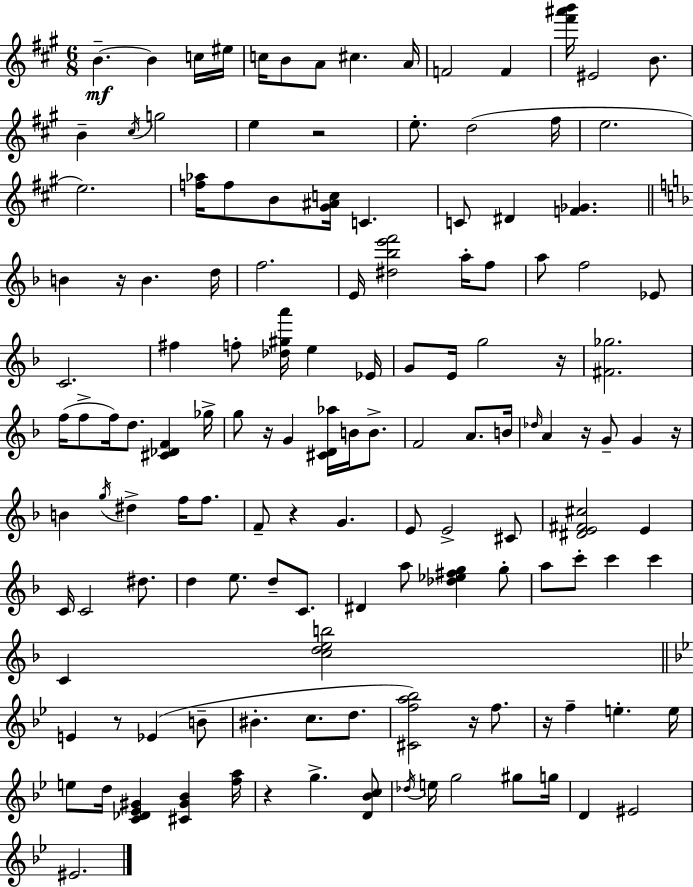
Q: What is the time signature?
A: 6/8